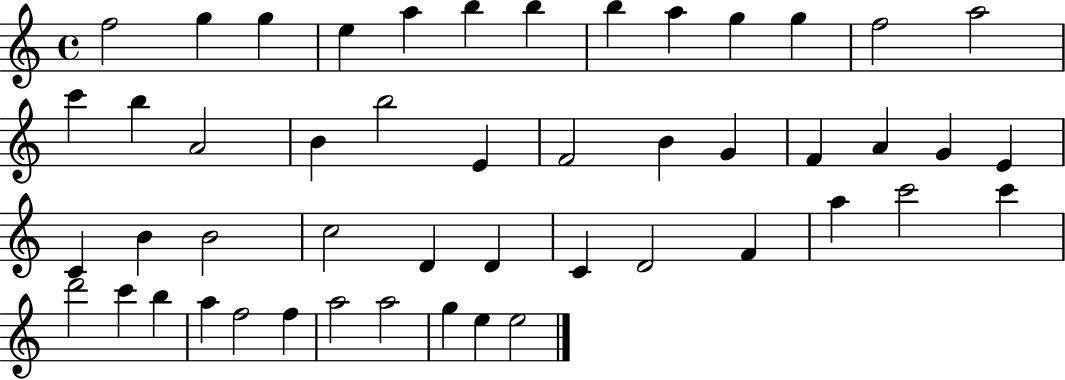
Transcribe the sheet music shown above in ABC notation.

X:1
T:
M:C
L:1/8
K:C
f4 g2 g2 | e2 a2 b2 b2 | b2 a2 g2 g2 | f4 a4 |
c'2 b2 A4 | B2 b4 E2 | F4 B2 G2 | F2 A2 G2 E2 |
C2 B2 B4 | c4 D2 D2 | C2 D4 F2 | a2 c'4 c'2 |
d'4 c'2 b2 | a2 f4 f2 | a4 a4 | g2 e2 e4 |]